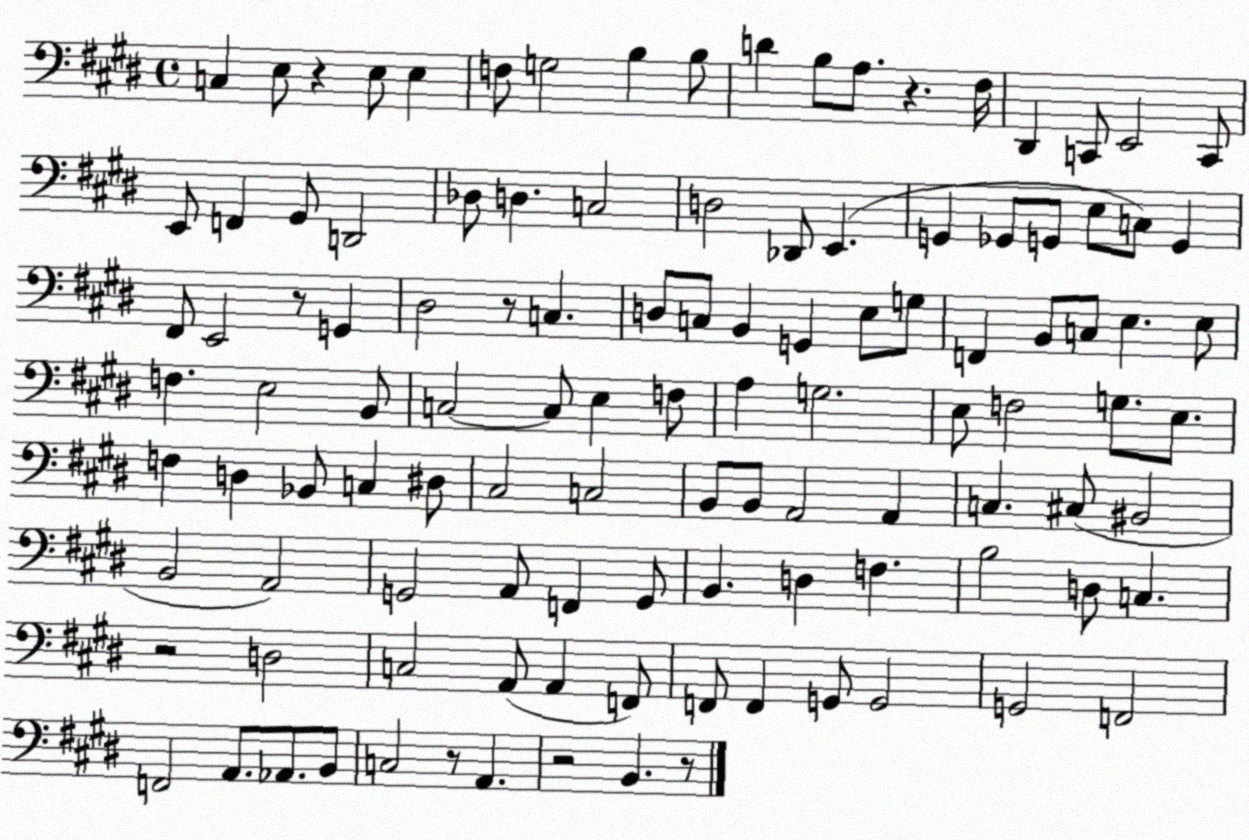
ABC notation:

X:1
T:
M:C
L:1/8
K:E clef=bass
=C,2 E, z2 E, E,2 | =F, =G,4 B,2 B, | =D2 B, A,3/2 z3 F,/2 | D,,2 =C,, E,,4 =C,, |
E,, =F,,2 G,, =D,,4 | _D, =D,3 =C,4 | =D,4 _D,, (E,,3 | =G,,2 _G,, =G,, E, =C,) =G,,2 |
F,, E,,4 z =G,,2 | D,4 z =C,3 | =D, =C, B,,2 =G,,2 E, =G, | =F,,2 B,, =C, E,3 E, |
=F,3 E,4 B,, | =C,4- =C, E,2 =F, | A,2 =G,6 | E, =F,4 =G,3/2 E,3/2 |
=F,2 =D,2 _B,, =C,2 ^D, | C,4 =C,4 | B,, B,, A,,4 A,,2 | =C,3 (^C, ^B,,4 |
B,,4 A,,4) | =G,,4 A,, =F,,2 =G,, | B,,3 =D,2 =F,3 | B,4 =D, =C,3 |
z4 =D,4 | =C,4 (A,, A,,2 =F,,) | =F,, =F,,2 =G,, =G,,4 | =G,,4 =F,,4 |
=F,,4 A,,3/2 _A,,3/2 B,, | =C,4 z A,,3 | z4 B,,3 z |]